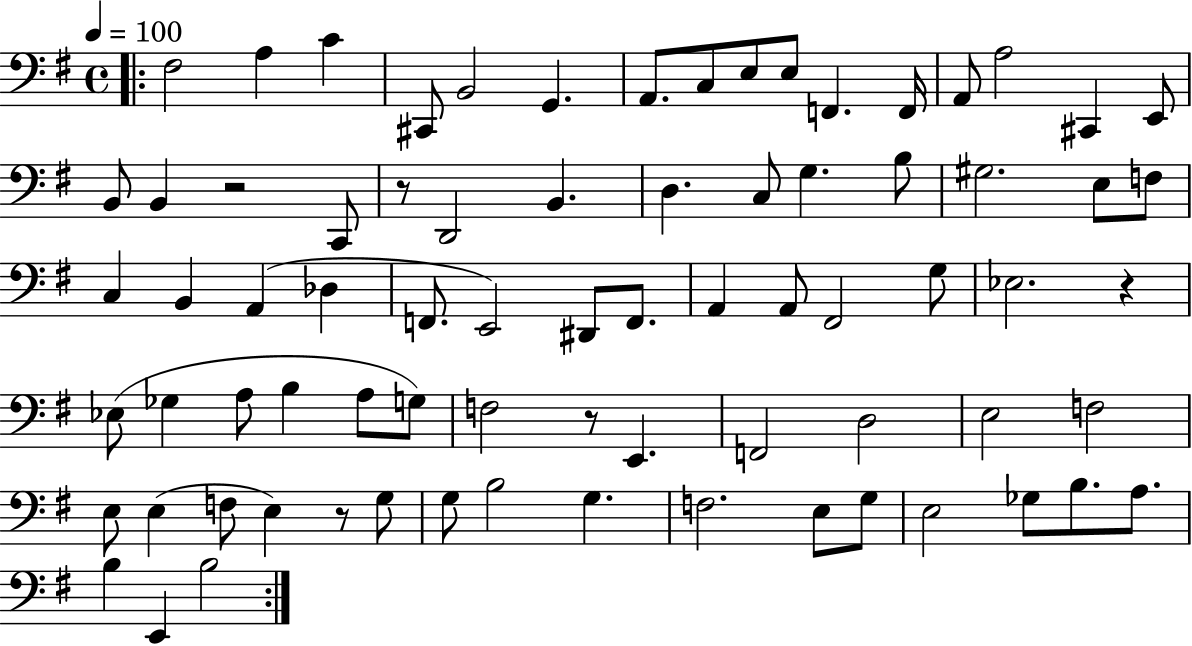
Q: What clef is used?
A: bass